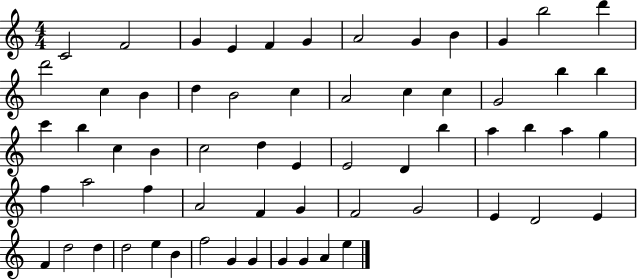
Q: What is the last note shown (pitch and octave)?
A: E5